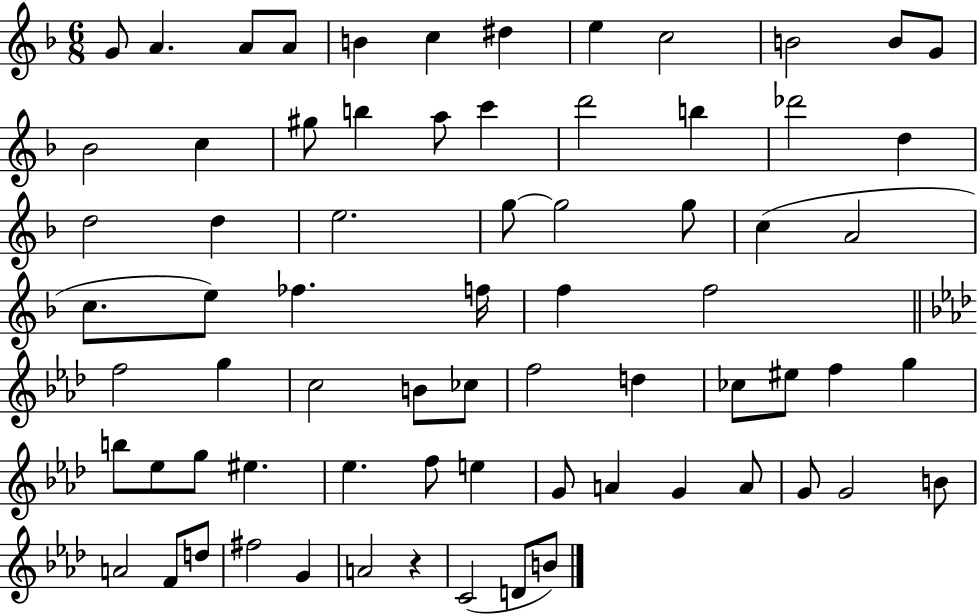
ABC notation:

X:1
T:
M:6/8
L:1/8
K:F
G A3 A A | =B2 c2 ^d2 | e2 c4 | =B4 =B G |
B4 c2 | ^g =b2 a c'2 | d'4 =b2 | _d'4 =d2 |
d4 d2 | e6 | g- g4 g | (c2 A4 |
c3/2 e) _f3 =f/2 | f2 f4 ||
K:Ab
f4 g2 | c4 =B _c | f4 =d2 | _c ^e f2 g2 |
=b e g ^e3 | e3 f =e2 | G =A2 G2 =A | G G4 =B |
=A4 F =d | ^f4 G2 | =A4 z2 | (C4 =D =B) |]